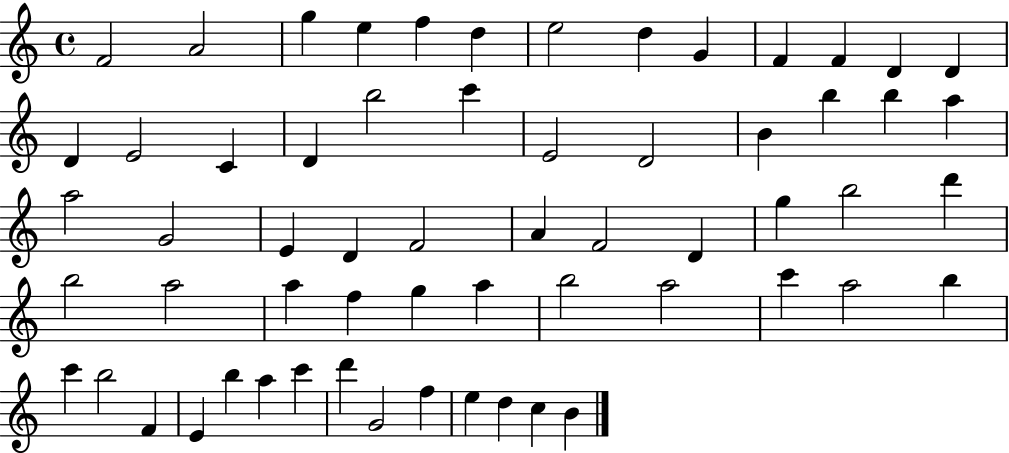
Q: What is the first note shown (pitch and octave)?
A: F4